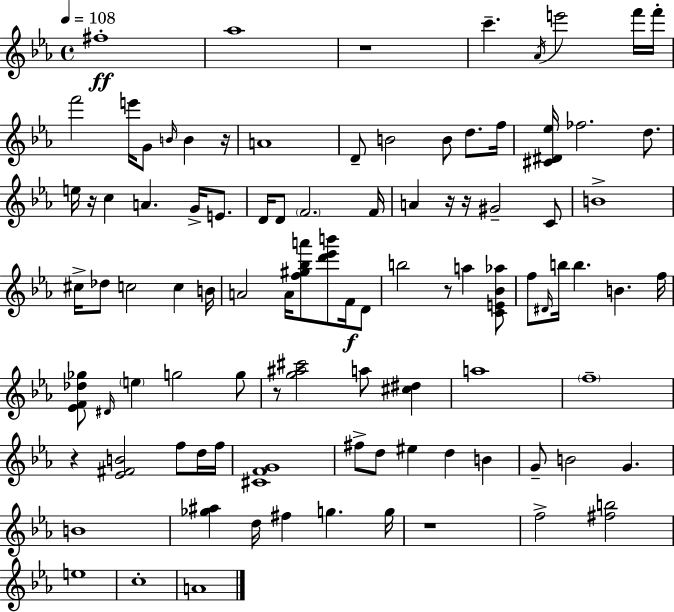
X:1
T:
M:C
L:1/8
Q:1/4=108
K:Cm
!ff!.^f8 | a8 | z8 | !tenuto!c'3 {/A/2} =e'4 f'/2 .f'/2 |
f'4 =e'/2 G {=B/2} =B2 z/2 | =A8 | !tenuto!D =B4 =B d3/2 f/2 | [^C^De]/2 _f6 =d3/2 |
=e/2 z/2 c2 =A3 !accent!G/2 =E3/2 | D/2 D F6 F/2 | =A2 z/2 z/2 !tenuto!^G4 C | !accent!=B8 |
!accent!^c/2 _d =c4 =c2 =B/2 | =A4 =A/2 [f^gb=a'] [d'e'=b'] !f!F/2 D | =b4 z =a2 [C=E_B_a] | f {^D/2} =b/2 =b3 =B3 f/2 |
[EF_d_g] {^D/2} =e2 =g4 =g | z [g^a^c']4 =a [^c^d]2 | =a8 | !tenuto!f8 |
z2 [E^F=B]4 =f d/2 =f/2 | [^CFG]8 | !accent!^f d ^e2 d2 =B2 | !tenuto!G =B4 G3 |
=B8 | [_g^a]2 d/2 ^f2 =g3 =g/2 | z8 | !accent!f4 [^f=b]4 |
=e8 | .c8 | =A8 |]